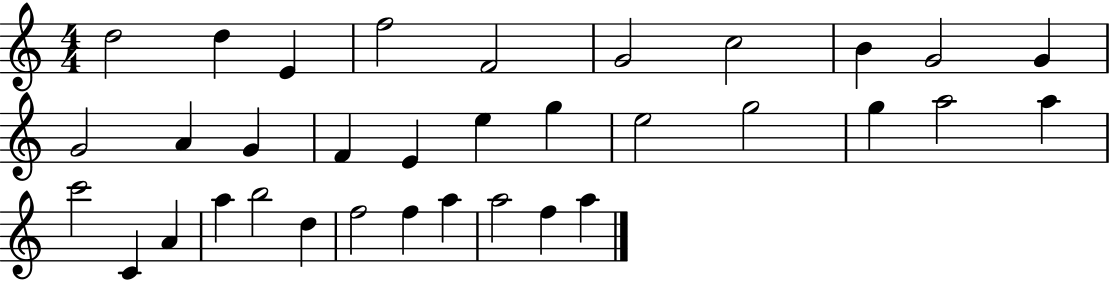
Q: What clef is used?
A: treble